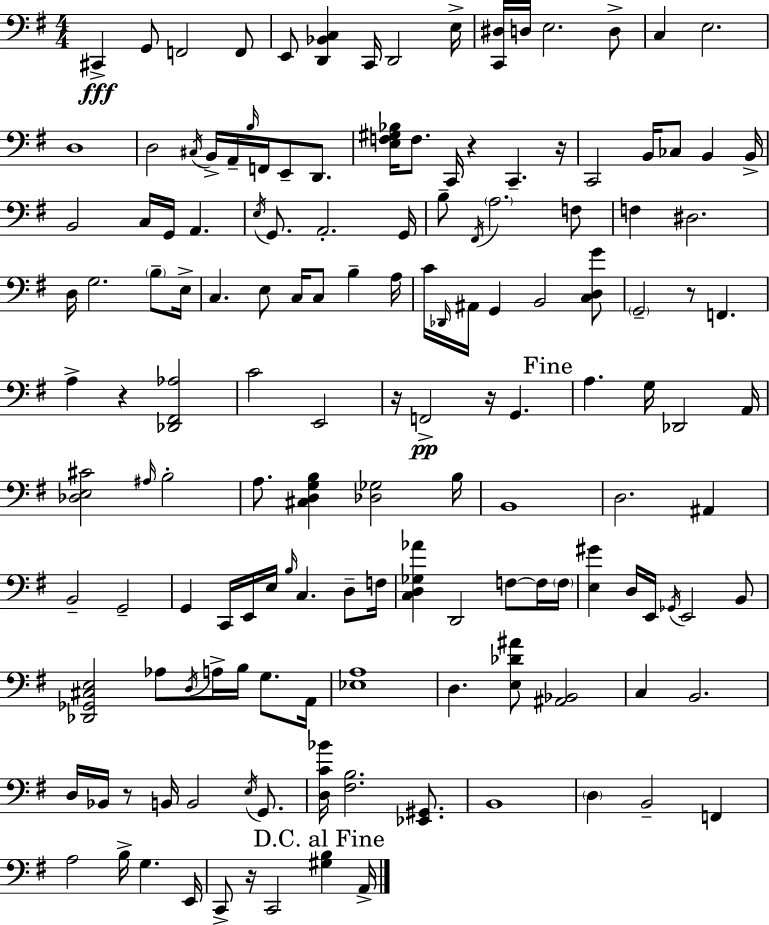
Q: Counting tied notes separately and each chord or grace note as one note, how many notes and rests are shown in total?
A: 148